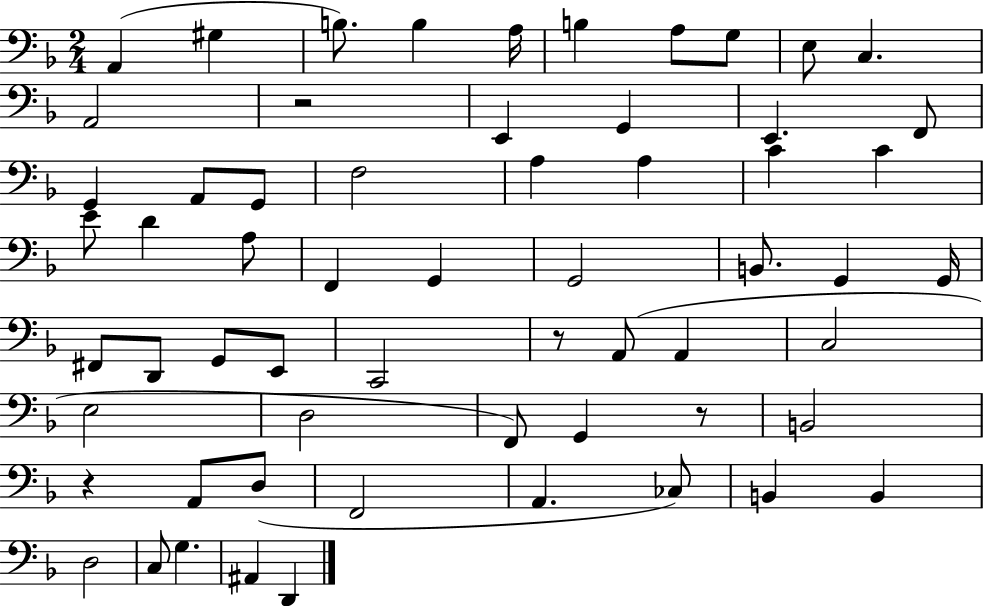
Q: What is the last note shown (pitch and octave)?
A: D2